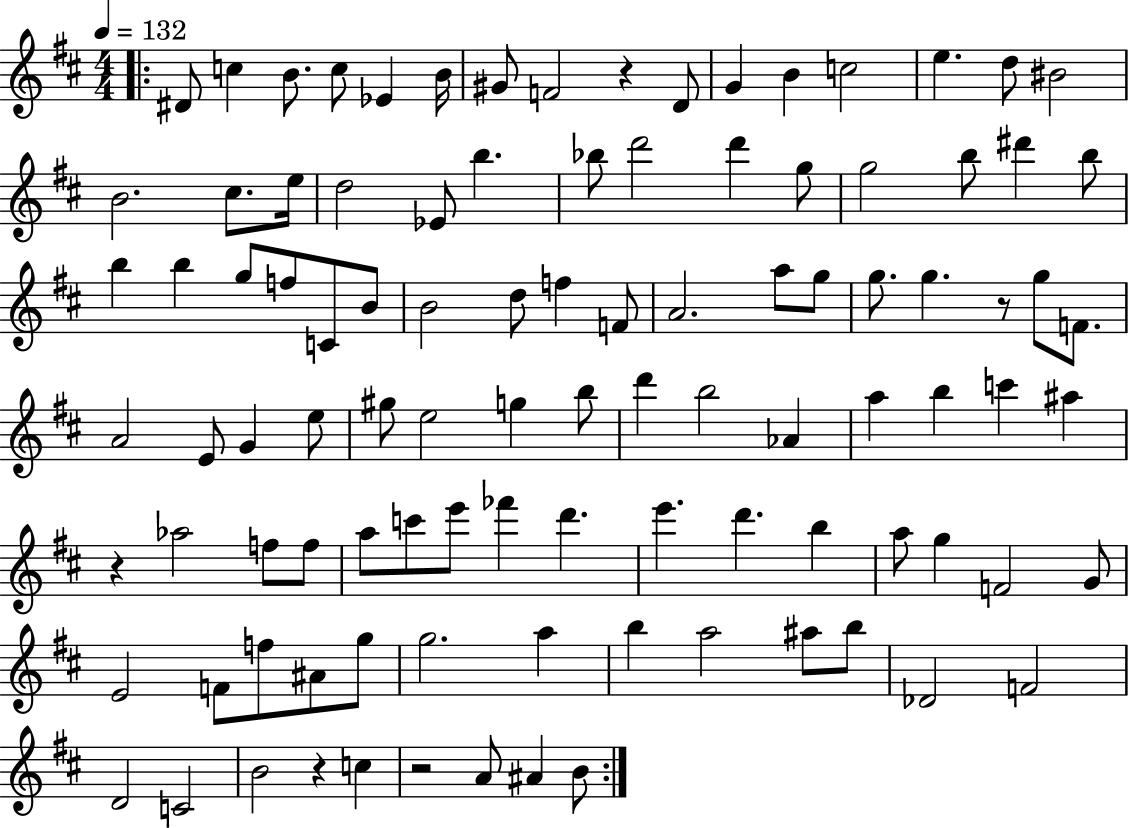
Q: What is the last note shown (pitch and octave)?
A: B4